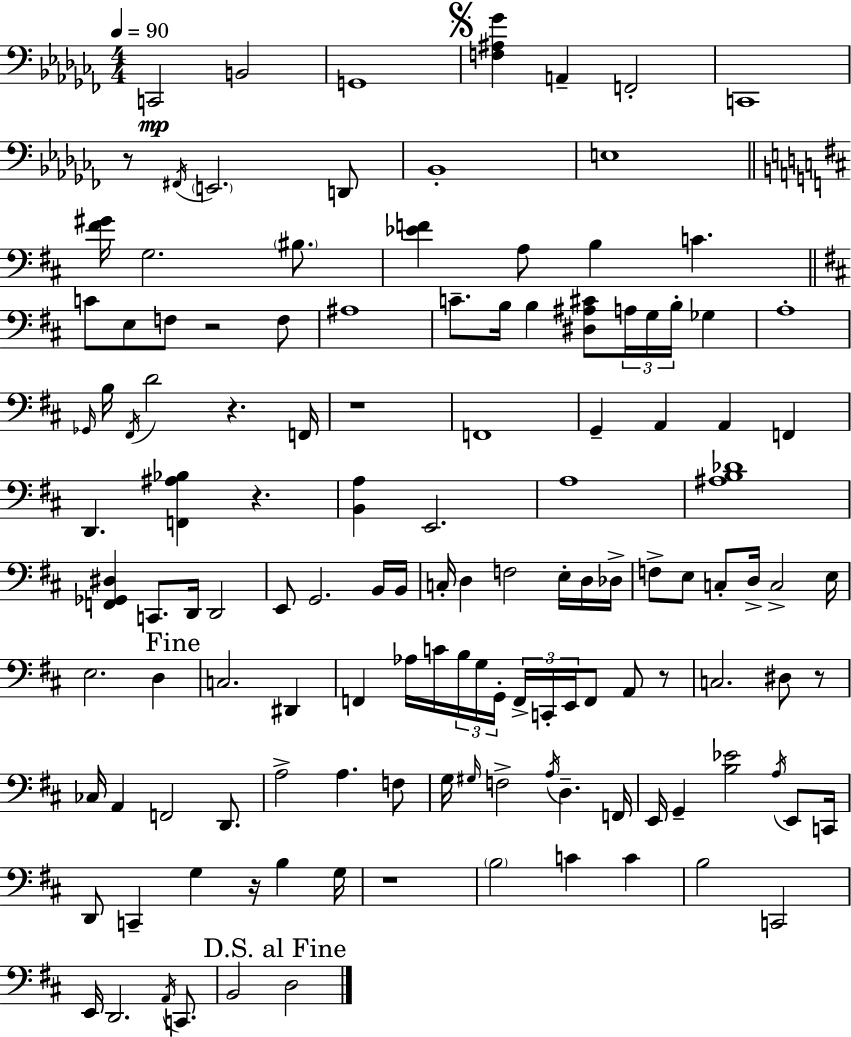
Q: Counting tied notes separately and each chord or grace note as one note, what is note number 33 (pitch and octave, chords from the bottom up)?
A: A3